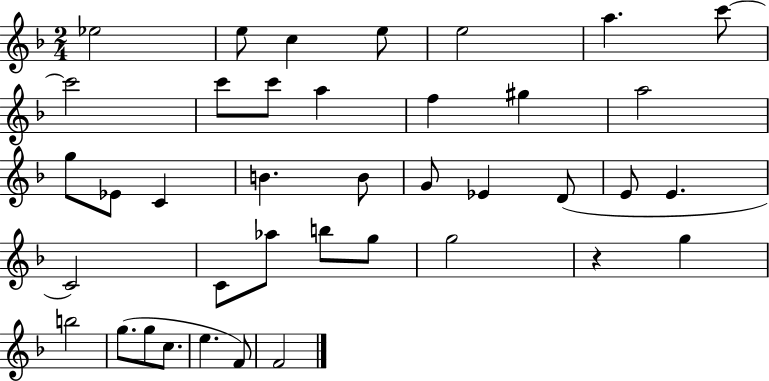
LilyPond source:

{
  \clef treble
  \numericTimeSignature
  \time 2/4
  \key f \major
  ees''2 | e''8 c''4 e''8 | e''2 | a''4. c'''8~ | \break c'''2 | c'''8 c'''8 a''4 | f''4 gis''4 | a''2 | \break g''8 ees'8 c'4 | b'4. b'8 | g'8 ees'4 d'8( | e'8 e'4. | \break c'2) | c'8 aes''8 b''8 g''8 | g''2 | r4 g''4 | \break b''2 | g''8.( g''8 c''8. | e''4. f'8) | f'2 | \break \bar "|."
}